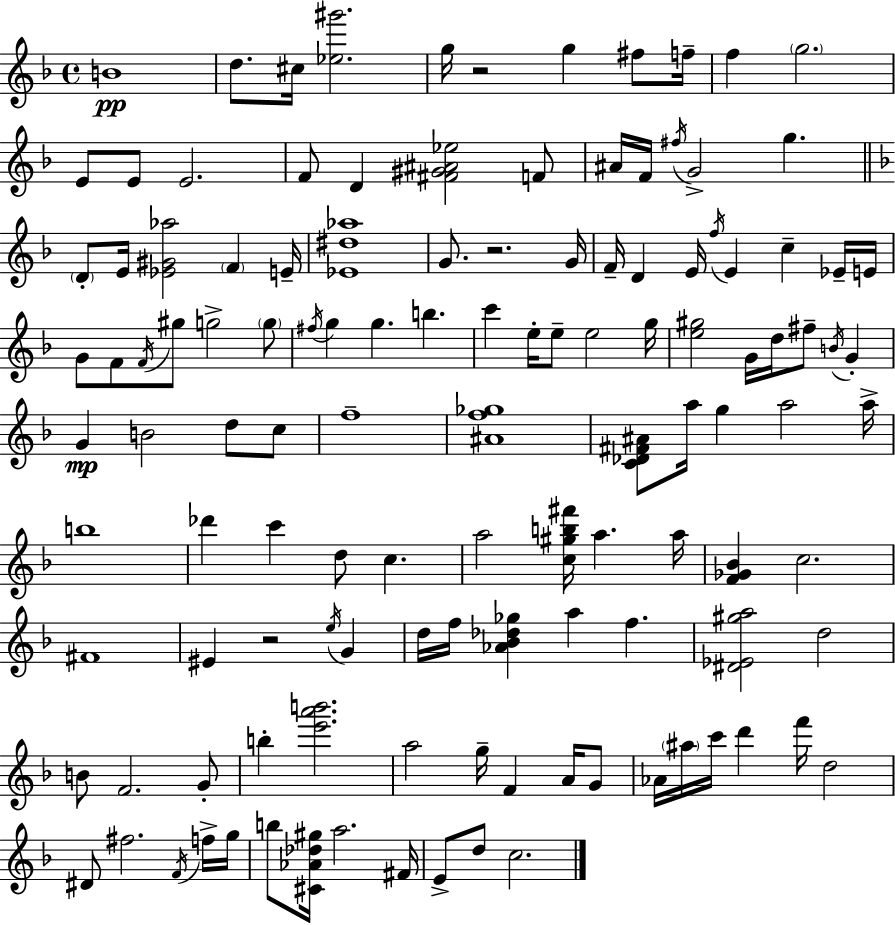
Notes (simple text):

B4/w D5/e. C#5/s [Eb5,G#6]/h. G5/s R/h G5/q F#5/e F5/s F5/q G5/h. E4/e E4/e E4/h. F4/e D4/q [F#4,G#4,A#4,Eb5]/h F4/e A#4/s F4/s {F#5/s} G4/h G5/q. D4/e E4/s [Eb4,G#4,Ab5]/h F4/q E4/s [Eb4,D#5,Ab5]/w G4/e. R/h. G4/s F4/s D4/q E4/s {F5/s} E4/q C5/q Eb4/s E4/s G4/e F4/e {F4/s} G#5/e G5/h G5/e {F#5/s} G5/q G5/q. B5/q. C6/q E5/s E5/e E5/h G5/s [E5,G#5]/h G4/s D5/s F#5/e {B4/s} G4/q G4/q B4/h D5/e C5/e F5/w [A#4,F5,Gb5]/w [C4,Db4,F#4,A#4]/e A5/s G5/q A5/h A5/s B5/w Db6/q C6/q D5/e C5/q. A5/h [C5,G#5,B5,F#6]/s A5/q. A5/s [F4,Gb4,Bb4]/q C5/h. F#4/w E#4/q R/h {E5/s} G4/q D5/s F5/s [Ab4,Bb4,Db5,Gb5]/q A5/q F5/q. [D#4,Eb4,G#5,A5]/h D5/h B4/e F4/h. G4/e B5/q [E6,A6,B6]/h. A5/h G5/s F4/q A4/s G4/e Ab4/s A#5/s C6/s D6/q F6/s D5/h D#4/e F#5/h. {F4/s} F5/s G5/s B5/e [C#4,Ab4,Db5,G#5]/s A5/h. F#4/s E4/e D5/e C5/h.